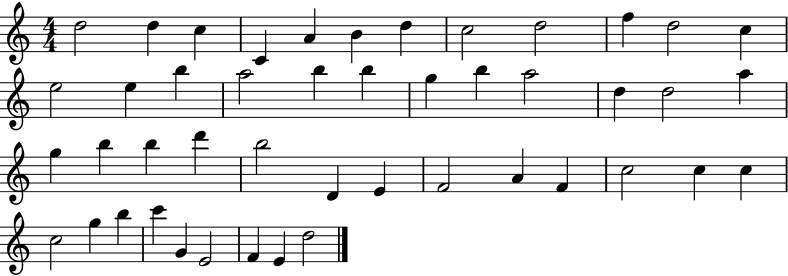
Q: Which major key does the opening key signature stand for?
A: C major